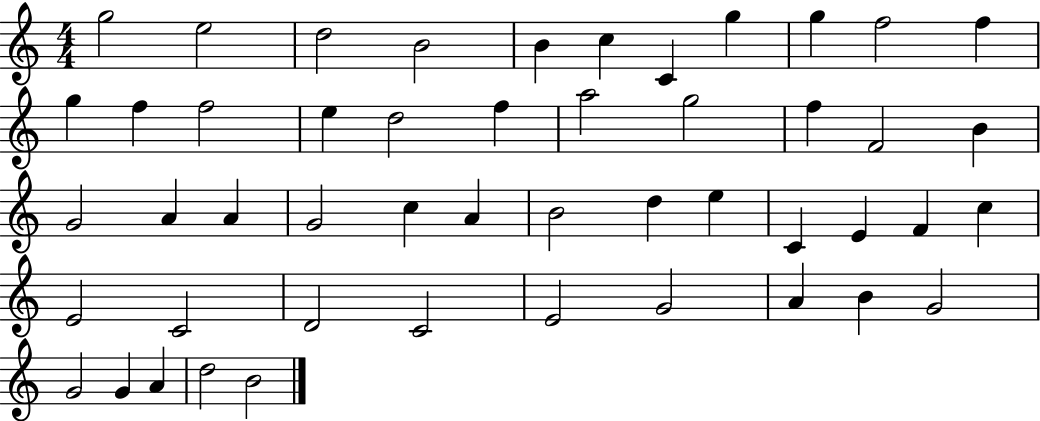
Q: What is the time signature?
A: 4/4